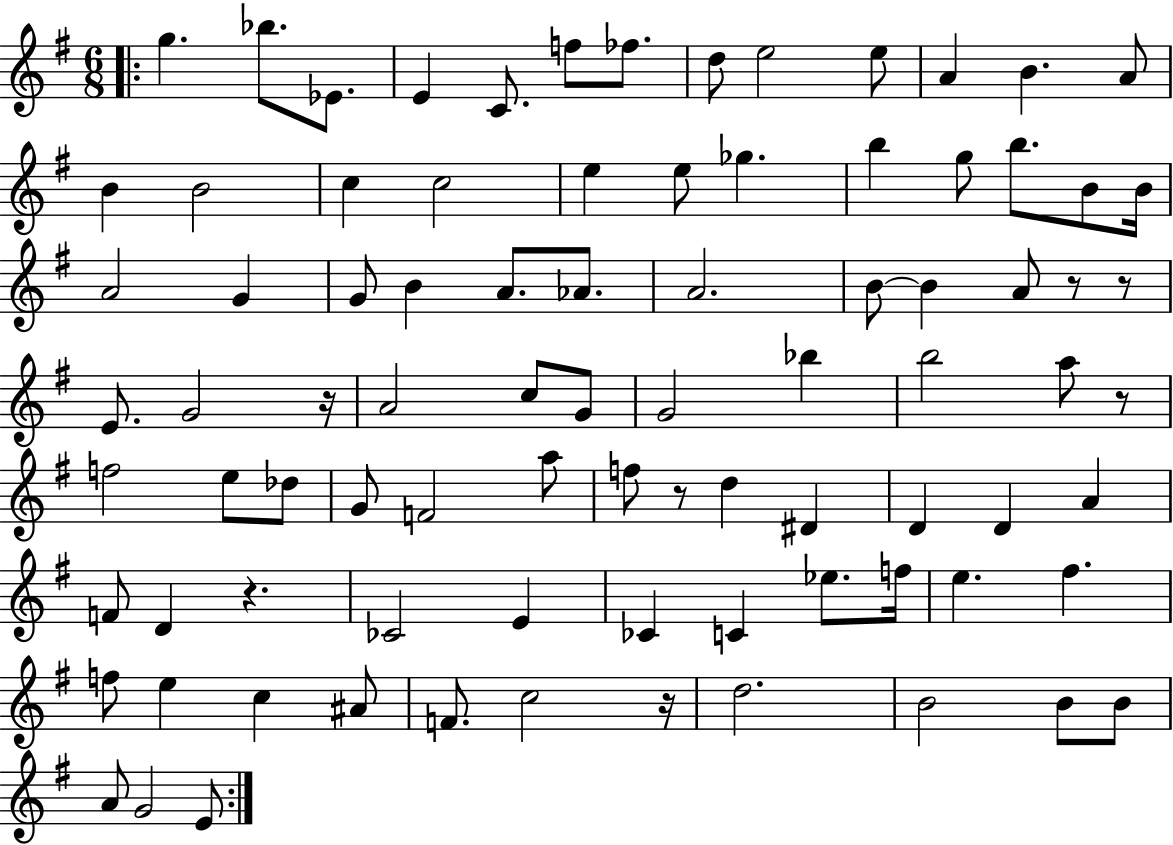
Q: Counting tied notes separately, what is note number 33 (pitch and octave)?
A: B4